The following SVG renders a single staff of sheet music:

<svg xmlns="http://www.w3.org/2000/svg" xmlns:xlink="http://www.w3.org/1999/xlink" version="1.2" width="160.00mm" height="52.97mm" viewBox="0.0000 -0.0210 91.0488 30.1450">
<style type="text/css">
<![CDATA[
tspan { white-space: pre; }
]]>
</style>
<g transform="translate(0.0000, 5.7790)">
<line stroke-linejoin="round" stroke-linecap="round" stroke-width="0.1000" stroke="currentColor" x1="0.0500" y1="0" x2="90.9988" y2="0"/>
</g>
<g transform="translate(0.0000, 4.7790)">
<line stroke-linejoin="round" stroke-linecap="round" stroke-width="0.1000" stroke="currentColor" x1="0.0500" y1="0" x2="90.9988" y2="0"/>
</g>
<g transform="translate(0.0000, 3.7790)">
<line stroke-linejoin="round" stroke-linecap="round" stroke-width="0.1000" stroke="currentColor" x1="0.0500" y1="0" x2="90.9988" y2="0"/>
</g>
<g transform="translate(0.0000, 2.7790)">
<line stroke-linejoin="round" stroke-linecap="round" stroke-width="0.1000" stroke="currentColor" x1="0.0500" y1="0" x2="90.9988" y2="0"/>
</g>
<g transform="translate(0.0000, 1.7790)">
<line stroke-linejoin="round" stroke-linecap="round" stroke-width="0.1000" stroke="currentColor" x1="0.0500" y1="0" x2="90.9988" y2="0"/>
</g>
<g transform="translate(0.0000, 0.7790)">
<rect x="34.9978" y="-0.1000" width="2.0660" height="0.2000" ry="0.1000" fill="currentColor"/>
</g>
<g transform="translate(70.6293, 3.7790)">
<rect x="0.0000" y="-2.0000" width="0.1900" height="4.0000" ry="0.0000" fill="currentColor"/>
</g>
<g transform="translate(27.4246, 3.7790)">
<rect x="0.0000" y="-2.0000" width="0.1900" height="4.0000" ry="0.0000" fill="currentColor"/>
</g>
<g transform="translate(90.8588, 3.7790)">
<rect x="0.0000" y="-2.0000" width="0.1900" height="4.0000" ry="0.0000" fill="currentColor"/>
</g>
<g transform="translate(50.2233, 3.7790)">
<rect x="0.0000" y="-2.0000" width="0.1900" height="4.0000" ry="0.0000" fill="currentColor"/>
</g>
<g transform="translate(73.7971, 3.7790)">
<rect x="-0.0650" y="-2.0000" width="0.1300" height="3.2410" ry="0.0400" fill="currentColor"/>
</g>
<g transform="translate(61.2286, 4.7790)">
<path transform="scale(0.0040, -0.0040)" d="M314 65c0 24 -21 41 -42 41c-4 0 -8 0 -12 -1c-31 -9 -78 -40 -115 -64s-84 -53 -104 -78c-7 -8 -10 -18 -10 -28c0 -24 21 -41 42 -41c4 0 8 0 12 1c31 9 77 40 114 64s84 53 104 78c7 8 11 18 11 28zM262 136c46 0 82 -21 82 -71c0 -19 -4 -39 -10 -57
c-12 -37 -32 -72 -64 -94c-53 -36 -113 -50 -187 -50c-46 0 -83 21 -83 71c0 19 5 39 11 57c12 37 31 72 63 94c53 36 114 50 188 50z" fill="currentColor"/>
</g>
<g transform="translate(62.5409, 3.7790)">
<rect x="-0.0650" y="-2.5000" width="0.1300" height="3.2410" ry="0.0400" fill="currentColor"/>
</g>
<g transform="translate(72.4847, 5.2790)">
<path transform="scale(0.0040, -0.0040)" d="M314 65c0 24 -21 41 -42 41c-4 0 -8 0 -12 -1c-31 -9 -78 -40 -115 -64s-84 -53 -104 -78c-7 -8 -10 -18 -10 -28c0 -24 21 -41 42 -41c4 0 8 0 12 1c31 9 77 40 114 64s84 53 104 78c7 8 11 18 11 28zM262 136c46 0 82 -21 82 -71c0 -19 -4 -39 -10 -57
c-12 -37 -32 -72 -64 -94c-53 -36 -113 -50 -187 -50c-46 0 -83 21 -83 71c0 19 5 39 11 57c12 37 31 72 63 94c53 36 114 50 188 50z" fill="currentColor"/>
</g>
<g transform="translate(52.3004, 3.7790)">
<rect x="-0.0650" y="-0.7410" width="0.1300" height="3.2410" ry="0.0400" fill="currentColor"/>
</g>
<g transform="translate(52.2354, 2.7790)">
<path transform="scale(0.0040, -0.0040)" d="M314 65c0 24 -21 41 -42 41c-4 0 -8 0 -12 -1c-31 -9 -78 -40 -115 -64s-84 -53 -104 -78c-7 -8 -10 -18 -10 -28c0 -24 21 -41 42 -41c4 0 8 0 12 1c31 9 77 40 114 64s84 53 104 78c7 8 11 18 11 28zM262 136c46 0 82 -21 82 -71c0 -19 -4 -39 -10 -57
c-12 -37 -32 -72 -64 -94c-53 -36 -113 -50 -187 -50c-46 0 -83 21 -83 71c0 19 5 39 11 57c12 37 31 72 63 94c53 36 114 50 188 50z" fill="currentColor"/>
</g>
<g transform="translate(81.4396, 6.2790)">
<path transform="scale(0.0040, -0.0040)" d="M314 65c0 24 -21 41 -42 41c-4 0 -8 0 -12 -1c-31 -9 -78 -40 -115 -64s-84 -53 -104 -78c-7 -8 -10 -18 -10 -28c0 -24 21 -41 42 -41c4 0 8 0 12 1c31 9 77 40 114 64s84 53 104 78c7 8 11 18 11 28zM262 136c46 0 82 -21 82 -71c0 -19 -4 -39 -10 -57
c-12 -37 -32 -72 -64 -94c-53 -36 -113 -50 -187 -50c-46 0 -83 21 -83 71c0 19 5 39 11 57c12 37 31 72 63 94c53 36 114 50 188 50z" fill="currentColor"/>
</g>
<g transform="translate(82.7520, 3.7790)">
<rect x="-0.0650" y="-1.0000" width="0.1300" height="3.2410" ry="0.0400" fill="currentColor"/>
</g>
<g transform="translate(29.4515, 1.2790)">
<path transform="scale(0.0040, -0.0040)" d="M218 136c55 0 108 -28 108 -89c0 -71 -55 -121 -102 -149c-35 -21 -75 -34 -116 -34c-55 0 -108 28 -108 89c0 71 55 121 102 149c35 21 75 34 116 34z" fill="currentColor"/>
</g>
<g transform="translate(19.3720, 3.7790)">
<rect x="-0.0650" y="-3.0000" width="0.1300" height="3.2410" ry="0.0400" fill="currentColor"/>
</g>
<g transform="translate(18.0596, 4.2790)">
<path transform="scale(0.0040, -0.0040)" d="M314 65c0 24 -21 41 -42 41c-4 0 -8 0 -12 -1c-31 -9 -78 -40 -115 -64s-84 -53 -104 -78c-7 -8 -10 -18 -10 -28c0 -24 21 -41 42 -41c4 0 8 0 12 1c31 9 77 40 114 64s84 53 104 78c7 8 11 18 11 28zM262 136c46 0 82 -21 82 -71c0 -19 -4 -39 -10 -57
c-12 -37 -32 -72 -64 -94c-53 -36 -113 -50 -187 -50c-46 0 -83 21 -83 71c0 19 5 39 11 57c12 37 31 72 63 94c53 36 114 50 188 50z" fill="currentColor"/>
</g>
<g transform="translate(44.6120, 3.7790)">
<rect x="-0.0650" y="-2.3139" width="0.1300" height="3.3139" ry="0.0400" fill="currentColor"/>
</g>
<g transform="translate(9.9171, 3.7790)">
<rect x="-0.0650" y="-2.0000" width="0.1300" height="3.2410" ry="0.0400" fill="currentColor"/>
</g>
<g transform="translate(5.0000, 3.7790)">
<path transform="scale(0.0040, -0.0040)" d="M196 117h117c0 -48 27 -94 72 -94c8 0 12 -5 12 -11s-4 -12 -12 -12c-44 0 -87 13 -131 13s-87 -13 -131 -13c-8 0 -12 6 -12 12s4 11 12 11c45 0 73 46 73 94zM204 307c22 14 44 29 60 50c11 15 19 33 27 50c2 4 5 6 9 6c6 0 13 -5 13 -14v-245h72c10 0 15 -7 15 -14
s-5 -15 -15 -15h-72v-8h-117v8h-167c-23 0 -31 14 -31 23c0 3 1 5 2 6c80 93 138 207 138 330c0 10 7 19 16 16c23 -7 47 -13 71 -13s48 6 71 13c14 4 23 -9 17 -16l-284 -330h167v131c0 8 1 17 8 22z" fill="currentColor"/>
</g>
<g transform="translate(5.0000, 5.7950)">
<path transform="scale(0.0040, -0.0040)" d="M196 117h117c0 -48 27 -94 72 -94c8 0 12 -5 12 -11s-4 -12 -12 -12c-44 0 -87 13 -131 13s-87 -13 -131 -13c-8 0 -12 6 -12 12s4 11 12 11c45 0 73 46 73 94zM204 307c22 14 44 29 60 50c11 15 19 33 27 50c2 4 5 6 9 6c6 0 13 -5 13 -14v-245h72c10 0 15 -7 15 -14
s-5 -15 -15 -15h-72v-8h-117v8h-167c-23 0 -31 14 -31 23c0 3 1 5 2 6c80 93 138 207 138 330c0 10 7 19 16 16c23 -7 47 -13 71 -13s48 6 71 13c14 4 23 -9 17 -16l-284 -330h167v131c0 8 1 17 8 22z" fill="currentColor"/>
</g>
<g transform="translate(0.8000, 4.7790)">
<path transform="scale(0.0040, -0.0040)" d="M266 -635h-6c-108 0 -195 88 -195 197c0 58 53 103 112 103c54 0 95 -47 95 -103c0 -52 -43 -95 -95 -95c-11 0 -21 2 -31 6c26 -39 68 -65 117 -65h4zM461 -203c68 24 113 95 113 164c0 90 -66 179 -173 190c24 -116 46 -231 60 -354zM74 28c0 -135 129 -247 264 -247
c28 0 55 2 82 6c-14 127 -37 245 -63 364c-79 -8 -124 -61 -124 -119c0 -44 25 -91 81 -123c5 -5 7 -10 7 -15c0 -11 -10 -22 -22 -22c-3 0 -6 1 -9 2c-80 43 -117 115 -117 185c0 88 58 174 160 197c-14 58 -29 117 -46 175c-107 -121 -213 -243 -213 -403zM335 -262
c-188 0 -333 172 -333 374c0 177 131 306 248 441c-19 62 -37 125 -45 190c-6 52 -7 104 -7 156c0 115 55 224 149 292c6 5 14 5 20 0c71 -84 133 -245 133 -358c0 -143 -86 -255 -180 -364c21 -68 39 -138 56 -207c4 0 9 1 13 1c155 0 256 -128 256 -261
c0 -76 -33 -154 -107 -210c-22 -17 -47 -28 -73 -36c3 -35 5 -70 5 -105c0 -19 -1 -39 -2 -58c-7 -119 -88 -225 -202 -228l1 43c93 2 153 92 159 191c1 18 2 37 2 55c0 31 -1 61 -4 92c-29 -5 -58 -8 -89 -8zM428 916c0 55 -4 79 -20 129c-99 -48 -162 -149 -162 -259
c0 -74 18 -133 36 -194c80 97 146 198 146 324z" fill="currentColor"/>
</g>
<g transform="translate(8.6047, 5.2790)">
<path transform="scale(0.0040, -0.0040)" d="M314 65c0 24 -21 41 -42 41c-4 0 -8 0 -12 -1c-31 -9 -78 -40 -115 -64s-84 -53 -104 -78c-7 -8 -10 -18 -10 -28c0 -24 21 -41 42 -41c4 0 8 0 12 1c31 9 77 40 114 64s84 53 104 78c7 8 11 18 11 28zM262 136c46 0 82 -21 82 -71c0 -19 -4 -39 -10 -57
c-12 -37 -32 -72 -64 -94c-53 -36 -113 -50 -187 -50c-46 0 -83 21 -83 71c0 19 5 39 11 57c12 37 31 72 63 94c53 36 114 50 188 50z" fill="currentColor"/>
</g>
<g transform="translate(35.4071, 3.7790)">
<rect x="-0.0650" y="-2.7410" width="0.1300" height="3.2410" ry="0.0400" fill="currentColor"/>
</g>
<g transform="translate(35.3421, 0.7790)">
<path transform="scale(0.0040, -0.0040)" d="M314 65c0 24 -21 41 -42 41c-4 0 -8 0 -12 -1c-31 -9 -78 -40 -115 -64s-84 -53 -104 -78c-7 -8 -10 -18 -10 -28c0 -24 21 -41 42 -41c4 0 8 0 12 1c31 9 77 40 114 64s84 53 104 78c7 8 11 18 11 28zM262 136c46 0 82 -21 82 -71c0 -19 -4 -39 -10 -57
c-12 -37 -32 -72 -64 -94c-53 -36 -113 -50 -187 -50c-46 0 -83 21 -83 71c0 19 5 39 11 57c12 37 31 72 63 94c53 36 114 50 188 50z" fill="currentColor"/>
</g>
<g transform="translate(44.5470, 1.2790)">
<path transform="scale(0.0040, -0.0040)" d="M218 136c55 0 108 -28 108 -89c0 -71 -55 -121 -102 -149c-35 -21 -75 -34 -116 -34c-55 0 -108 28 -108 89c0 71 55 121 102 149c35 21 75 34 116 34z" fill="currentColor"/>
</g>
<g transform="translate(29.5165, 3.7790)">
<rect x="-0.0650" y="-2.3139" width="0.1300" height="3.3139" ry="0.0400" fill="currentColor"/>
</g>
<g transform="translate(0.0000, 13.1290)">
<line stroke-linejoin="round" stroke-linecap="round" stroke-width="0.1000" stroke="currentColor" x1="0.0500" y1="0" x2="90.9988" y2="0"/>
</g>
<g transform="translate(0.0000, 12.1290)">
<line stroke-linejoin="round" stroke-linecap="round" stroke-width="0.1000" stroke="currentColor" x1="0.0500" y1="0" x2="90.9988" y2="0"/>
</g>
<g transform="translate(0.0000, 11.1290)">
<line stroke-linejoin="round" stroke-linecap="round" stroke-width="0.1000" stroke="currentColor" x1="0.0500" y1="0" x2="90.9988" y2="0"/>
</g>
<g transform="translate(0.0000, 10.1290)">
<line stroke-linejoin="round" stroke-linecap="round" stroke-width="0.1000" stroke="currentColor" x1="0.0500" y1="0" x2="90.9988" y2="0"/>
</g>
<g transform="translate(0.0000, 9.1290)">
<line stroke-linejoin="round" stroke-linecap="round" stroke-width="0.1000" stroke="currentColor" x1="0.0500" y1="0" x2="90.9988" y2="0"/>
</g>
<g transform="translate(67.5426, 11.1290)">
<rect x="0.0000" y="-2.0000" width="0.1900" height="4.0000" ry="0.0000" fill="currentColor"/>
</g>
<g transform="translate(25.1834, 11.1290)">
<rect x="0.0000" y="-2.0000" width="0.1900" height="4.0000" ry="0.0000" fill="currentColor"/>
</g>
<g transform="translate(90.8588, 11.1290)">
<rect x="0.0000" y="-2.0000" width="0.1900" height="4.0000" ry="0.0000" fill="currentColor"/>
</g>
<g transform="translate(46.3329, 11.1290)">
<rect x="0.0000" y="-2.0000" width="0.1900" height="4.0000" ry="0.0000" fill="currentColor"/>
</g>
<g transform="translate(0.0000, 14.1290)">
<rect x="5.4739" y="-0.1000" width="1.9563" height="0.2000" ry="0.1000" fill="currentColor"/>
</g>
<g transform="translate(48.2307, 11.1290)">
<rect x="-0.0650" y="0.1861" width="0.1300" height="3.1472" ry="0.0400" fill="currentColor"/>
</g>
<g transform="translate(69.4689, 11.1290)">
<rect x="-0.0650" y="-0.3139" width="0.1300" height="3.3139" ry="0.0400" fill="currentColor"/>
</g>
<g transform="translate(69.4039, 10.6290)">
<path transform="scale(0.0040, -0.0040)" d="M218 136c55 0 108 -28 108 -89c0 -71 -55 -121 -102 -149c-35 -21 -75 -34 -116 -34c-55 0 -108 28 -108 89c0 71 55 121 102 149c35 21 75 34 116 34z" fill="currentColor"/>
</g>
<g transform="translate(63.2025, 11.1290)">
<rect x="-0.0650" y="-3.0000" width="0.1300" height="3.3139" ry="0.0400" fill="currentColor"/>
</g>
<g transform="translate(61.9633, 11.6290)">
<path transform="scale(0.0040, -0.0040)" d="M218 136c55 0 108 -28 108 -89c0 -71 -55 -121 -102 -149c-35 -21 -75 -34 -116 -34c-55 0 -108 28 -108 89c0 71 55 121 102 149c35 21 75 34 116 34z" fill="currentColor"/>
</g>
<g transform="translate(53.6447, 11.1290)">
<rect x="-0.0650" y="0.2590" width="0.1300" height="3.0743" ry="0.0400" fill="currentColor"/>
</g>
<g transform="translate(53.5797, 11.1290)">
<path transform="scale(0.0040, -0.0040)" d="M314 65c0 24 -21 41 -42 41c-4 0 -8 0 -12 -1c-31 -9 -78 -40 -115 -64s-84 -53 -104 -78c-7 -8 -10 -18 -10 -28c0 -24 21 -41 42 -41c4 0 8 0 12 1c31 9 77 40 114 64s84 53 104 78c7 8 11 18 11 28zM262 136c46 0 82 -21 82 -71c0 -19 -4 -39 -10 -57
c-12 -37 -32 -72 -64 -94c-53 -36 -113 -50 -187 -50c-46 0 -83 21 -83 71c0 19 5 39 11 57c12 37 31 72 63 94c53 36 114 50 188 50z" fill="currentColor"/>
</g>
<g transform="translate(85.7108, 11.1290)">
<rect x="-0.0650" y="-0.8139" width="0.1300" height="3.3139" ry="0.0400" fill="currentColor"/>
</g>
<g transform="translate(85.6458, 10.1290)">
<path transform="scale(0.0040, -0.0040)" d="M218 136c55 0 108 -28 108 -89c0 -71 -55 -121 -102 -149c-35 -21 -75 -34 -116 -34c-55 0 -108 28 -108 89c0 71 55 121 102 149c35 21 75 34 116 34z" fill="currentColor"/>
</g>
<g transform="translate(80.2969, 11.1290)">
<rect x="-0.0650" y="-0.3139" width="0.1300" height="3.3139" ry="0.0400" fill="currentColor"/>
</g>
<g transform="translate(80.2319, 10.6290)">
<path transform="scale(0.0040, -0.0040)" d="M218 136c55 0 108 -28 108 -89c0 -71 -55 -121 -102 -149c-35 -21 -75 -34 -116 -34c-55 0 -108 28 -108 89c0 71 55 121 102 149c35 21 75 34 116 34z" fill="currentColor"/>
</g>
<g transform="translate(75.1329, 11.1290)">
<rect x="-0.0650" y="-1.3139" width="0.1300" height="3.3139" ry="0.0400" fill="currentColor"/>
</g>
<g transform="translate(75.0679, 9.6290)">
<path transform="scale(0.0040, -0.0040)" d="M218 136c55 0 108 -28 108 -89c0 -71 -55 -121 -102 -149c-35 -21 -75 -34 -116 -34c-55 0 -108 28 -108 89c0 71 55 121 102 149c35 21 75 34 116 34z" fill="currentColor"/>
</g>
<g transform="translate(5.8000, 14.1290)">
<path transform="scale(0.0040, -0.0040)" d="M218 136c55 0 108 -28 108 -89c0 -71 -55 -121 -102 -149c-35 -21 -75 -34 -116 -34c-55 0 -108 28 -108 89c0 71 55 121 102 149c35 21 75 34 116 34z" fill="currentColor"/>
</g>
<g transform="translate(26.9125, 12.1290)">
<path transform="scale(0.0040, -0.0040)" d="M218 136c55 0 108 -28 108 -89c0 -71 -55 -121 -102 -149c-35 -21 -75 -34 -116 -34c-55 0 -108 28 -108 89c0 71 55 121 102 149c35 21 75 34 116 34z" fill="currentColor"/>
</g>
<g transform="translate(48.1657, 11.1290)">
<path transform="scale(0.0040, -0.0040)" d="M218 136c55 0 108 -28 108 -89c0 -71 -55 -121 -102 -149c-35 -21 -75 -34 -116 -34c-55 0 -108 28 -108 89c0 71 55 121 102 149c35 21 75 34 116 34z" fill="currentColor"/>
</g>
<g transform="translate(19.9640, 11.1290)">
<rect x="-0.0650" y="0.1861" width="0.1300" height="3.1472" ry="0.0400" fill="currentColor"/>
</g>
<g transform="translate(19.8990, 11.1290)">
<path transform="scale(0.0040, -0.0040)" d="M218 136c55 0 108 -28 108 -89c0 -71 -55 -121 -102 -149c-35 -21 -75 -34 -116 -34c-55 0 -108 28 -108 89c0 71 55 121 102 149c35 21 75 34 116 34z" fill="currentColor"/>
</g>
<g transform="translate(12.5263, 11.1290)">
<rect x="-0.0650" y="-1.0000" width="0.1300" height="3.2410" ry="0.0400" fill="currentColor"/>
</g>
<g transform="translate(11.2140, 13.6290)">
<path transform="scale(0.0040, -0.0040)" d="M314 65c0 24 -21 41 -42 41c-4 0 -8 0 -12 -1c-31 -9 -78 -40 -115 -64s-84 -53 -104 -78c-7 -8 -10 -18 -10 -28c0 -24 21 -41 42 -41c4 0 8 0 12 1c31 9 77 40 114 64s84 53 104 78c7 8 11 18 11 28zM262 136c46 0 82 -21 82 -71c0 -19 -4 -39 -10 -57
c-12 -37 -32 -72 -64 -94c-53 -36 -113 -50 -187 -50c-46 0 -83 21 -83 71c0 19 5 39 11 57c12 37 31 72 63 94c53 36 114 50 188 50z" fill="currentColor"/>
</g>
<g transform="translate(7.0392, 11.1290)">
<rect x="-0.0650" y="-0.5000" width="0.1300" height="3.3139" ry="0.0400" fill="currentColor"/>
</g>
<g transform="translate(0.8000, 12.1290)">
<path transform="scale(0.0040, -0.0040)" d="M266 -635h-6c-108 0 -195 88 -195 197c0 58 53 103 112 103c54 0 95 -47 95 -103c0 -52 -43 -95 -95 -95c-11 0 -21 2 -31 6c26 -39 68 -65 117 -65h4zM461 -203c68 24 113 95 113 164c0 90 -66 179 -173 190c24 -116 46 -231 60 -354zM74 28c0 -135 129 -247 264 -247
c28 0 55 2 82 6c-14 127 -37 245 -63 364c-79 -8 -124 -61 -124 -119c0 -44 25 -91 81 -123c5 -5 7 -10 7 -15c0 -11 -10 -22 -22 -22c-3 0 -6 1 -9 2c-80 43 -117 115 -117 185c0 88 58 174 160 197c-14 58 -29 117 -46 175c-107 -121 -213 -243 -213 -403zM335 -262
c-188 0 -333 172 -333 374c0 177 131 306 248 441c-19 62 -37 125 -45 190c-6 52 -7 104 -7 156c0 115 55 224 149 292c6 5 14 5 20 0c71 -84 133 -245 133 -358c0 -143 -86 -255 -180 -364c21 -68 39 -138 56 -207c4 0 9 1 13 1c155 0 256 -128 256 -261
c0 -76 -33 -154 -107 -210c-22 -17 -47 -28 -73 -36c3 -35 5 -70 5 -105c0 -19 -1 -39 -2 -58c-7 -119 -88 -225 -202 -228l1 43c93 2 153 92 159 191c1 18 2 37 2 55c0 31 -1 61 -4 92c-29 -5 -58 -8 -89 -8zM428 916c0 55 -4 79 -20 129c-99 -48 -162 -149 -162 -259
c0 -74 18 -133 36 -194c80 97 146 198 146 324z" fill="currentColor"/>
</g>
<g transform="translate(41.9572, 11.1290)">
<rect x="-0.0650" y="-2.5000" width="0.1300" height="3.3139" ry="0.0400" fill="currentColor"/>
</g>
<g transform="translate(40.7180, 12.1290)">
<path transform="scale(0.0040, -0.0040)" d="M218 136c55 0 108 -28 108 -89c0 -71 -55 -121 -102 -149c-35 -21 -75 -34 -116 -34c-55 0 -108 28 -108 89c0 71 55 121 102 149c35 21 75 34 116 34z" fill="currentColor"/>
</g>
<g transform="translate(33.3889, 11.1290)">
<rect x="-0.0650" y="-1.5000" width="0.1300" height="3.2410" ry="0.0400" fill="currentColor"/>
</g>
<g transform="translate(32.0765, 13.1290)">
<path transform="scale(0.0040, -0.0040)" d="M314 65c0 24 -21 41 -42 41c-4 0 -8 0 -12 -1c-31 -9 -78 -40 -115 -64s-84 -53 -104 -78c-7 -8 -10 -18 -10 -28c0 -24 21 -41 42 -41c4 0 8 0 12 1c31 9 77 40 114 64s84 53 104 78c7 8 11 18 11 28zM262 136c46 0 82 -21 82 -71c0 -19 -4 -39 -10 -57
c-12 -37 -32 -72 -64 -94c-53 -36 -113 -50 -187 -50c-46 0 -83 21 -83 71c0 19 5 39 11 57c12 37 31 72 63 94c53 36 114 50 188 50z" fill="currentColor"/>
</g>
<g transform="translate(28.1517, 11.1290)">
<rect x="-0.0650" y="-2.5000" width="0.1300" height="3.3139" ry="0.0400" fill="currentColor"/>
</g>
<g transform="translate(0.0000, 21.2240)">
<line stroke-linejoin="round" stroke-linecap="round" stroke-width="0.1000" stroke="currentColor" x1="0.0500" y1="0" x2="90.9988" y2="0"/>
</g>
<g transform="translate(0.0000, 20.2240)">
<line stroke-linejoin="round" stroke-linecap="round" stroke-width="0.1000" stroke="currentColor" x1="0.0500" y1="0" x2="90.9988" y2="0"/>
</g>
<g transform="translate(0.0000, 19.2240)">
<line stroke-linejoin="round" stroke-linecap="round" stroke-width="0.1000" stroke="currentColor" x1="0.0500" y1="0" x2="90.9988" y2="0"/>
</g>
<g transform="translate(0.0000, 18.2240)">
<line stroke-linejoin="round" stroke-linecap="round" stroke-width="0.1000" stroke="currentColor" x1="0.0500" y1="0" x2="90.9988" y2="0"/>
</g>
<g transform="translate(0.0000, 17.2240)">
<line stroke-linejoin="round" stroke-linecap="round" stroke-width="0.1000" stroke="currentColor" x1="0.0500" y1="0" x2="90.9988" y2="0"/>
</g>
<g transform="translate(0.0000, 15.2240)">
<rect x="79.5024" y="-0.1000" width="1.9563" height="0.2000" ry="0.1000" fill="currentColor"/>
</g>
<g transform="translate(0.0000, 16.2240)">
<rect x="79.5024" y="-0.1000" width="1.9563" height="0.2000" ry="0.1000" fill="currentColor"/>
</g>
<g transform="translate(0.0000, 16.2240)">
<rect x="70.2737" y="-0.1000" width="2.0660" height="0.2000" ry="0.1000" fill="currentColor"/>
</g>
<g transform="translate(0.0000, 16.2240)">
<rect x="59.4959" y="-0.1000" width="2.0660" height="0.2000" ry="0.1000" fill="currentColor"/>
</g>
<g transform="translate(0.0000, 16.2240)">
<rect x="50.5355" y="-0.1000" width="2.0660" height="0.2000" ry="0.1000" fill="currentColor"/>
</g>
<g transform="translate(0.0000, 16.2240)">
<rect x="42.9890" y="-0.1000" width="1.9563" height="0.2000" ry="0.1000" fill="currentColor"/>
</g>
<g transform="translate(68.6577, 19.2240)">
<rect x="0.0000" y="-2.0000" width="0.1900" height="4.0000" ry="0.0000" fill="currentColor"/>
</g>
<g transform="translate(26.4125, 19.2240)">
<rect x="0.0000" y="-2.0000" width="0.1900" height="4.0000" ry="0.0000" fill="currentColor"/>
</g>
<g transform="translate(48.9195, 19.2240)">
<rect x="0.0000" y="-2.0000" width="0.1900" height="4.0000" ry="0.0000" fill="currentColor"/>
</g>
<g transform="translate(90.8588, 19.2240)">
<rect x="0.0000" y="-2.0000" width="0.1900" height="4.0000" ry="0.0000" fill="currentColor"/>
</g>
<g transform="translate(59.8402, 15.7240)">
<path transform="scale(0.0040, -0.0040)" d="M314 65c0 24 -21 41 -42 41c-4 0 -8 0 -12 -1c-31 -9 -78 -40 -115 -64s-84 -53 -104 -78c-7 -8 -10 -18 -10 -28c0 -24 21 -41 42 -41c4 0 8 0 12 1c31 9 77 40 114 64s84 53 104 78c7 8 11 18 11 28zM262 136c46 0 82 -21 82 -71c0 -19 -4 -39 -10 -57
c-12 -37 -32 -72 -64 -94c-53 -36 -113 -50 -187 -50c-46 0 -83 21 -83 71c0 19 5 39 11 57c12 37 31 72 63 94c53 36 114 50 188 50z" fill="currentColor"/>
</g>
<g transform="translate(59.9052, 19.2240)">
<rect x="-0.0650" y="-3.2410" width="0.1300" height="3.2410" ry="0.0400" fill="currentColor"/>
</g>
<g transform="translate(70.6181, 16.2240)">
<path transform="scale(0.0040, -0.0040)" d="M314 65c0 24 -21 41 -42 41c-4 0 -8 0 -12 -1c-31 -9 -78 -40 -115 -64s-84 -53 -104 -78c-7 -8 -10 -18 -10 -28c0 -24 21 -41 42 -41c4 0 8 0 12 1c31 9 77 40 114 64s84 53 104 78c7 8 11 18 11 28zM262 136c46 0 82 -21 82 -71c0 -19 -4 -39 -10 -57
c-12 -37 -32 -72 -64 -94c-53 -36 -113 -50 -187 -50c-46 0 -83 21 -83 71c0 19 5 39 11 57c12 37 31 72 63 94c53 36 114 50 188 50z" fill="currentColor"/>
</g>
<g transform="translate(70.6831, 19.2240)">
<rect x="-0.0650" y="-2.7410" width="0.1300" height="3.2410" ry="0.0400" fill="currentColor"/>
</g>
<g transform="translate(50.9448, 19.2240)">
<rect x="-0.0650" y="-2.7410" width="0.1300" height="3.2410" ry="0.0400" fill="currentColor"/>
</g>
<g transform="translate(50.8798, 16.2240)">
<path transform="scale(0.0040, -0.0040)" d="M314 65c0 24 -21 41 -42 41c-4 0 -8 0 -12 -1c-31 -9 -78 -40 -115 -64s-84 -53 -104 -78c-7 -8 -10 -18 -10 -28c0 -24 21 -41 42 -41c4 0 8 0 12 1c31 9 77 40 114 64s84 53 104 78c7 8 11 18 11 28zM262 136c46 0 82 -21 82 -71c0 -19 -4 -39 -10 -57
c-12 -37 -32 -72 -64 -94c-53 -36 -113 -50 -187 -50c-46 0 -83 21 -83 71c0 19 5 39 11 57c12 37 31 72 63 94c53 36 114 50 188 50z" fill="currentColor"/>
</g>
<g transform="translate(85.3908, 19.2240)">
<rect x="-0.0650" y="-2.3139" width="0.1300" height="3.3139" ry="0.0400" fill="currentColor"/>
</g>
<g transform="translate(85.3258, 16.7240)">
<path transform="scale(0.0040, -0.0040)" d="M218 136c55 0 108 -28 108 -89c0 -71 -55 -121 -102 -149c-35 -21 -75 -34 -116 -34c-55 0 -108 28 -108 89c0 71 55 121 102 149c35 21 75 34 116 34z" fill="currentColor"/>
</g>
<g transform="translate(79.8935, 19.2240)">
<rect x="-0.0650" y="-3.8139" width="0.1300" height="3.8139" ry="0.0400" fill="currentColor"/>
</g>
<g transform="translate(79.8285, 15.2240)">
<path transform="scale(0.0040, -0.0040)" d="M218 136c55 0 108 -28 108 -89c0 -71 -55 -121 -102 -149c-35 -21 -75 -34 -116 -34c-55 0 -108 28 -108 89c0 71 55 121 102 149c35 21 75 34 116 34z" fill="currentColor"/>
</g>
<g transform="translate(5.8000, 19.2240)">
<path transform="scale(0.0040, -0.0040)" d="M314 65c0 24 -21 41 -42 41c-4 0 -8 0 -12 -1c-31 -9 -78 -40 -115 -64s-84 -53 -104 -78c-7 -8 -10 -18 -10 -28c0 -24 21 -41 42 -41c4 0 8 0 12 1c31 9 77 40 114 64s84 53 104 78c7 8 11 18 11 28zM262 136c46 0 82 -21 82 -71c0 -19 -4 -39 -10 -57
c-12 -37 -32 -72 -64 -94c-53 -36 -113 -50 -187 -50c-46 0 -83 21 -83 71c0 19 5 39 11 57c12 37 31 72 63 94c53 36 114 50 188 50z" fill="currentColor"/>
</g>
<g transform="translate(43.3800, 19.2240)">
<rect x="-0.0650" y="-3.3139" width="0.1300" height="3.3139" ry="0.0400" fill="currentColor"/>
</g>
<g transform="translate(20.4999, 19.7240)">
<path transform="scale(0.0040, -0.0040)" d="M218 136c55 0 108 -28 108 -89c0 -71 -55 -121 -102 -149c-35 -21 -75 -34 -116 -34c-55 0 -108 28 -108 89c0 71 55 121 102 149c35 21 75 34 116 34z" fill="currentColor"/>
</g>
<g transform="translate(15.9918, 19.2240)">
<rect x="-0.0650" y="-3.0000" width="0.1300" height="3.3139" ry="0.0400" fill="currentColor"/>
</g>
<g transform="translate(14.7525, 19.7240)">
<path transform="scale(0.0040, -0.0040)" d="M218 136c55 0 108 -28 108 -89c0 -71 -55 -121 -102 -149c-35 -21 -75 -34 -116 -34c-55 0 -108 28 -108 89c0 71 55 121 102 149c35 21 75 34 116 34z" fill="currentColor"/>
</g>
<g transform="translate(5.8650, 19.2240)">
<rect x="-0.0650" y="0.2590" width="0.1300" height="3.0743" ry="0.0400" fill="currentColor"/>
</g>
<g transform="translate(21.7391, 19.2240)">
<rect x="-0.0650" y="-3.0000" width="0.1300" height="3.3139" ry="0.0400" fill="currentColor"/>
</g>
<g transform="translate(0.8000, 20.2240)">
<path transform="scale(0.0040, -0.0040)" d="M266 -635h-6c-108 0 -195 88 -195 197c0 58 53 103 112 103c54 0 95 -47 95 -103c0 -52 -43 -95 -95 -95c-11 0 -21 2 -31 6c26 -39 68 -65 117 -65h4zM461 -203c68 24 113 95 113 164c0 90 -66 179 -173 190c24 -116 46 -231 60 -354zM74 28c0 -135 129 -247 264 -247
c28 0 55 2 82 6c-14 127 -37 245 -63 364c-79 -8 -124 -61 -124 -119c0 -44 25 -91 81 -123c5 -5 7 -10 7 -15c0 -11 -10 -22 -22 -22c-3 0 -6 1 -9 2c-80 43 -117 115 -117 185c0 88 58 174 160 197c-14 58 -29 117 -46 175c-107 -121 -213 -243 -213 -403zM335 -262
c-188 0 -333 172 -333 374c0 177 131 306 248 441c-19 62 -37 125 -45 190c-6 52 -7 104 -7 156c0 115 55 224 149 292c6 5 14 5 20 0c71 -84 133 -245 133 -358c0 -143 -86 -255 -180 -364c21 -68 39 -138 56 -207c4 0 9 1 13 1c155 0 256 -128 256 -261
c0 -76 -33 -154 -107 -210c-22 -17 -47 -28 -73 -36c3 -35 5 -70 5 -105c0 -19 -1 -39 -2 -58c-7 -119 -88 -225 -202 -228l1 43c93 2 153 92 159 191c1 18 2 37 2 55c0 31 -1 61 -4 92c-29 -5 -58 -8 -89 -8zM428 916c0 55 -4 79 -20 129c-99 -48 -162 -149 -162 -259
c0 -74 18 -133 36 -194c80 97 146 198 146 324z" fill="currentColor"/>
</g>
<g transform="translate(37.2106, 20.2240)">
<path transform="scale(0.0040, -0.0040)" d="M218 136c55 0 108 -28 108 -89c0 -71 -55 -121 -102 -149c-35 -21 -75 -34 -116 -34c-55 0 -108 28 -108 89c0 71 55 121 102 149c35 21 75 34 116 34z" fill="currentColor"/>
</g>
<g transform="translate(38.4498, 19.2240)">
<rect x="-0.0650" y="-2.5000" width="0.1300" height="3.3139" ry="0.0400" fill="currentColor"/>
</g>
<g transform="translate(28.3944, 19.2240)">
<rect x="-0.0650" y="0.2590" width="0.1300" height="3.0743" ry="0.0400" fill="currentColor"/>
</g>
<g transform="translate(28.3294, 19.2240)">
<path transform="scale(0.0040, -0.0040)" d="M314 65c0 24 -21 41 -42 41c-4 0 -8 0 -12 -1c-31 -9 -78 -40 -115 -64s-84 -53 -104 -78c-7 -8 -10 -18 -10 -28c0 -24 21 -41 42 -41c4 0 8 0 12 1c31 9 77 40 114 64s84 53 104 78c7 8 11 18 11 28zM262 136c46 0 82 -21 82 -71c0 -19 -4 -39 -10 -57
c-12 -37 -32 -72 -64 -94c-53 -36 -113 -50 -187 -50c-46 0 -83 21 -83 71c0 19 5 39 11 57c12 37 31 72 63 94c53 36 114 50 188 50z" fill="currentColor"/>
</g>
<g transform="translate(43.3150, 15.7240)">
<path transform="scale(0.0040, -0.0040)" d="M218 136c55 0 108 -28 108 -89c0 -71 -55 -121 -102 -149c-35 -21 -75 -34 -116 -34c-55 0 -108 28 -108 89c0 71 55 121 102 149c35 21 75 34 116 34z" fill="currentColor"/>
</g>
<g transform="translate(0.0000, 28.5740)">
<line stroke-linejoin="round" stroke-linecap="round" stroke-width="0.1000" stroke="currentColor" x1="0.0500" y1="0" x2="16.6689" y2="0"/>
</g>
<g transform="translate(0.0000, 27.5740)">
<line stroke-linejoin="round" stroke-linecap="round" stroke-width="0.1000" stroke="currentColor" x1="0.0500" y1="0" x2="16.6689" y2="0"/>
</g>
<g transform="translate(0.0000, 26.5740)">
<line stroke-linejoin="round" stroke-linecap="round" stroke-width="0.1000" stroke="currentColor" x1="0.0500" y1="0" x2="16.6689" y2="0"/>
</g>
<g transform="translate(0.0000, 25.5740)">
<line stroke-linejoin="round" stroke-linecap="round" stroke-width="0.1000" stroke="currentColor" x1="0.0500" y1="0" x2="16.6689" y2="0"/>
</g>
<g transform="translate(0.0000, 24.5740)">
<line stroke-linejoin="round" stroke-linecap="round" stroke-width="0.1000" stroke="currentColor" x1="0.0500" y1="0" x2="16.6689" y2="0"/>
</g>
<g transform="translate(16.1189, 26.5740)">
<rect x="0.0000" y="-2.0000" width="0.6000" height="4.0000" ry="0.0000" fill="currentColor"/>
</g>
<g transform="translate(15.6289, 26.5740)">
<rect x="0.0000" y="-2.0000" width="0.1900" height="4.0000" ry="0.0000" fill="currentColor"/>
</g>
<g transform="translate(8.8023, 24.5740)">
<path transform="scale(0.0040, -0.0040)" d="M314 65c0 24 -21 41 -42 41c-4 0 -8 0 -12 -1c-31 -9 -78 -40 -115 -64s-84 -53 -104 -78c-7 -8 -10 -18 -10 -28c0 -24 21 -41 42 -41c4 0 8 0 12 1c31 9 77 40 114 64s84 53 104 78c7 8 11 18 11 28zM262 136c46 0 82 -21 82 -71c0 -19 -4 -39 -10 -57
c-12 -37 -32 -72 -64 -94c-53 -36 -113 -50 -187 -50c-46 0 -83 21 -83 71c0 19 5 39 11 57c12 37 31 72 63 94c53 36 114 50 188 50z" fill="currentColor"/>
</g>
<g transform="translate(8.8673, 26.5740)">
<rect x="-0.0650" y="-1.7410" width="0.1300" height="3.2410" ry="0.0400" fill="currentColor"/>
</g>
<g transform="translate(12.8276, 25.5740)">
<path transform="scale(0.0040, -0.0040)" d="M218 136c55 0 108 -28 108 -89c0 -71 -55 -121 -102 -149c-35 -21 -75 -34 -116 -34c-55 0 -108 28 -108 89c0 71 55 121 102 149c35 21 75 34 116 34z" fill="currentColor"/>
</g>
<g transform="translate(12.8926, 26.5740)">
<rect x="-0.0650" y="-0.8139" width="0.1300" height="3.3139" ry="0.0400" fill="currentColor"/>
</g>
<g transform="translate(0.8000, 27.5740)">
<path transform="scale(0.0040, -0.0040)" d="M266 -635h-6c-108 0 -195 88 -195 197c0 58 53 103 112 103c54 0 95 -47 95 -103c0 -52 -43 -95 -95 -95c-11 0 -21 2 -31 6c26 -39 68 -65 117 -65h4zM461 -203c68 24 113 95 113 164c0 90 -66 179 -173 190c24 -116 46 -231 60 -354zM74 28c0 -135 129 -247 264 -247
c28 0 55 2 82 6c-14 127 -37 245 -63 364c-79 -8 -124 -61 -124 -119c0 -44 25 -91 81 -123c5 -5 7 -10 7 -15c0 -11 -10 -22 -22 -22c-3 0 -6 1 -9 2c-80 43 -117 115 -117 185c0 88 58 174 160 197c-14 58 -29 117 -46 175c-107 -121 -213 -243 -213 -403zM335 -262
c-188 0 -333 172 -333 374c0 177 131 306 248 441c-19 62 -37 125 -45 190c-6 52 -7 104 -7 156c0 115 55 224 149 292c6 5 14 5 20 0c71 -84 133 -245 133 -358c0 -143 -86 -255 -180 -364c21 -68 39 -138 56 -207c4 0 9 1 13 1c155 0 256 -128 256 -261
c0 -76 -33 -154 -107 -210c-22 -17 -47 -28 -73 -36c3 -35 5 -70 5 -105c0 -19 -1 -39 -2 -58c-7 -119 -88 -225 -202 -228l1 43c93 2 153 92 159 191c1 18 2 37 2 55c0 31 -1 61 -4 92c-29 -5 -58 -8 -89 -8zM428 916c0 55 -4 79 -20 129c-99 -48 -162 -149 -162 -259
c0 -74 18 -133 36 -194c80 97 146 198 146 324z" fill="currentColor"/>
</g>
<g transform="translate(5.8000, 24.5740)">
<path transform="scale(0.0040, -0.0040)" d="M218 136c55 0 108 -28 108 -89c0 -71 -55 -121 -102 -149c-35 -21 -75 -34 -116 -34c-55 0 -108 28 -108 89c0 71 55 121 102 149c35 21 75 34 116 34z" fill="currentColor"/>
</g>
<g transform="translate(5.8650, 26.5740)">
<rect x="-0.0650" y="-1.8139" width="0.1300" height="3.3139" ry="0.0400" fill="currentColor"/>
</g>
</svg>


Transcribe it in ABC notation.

X:1
T:
M:4/4
L:1/8
K:C
F4 A4 | g2 a4 g2 | d4 G4 | F4 D4 |
C2 D4 B2 | G2 E4 G2 | B2 B4 A2 | c2 e2 c2 d2 |
B4 A2 A2 | B4 G2 b2 | a4 b4 | a4 c'2 g2 |
f2 f4 d2 |]